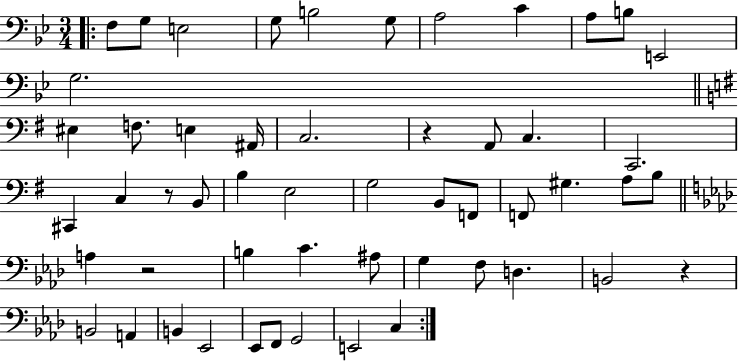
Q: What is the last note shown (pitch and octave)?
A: C3